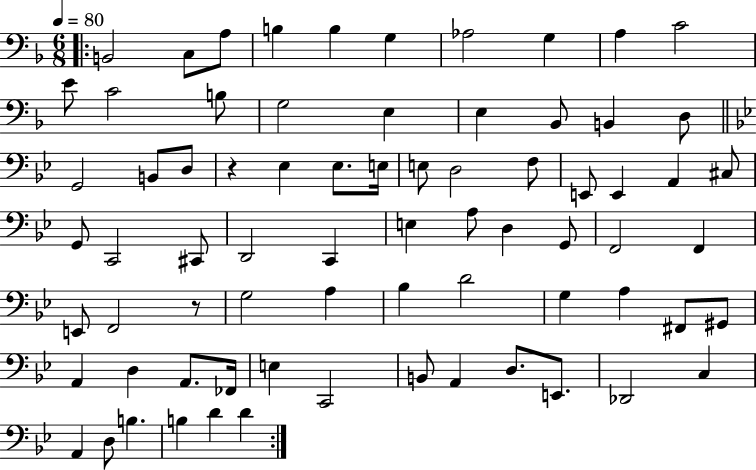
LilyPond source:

{
  \clef bass
  \numericTimeSignature
  \time 6/8
  \key f \major
  \tempo 4 = 80
  \repeat volta 2 { \bar ".|:" b,2 c8 a8 | b4 b4 g4 | aes2 g4 | a4 c'2 | \break e'8 c'2 b8 | g2 e4 | e4 bes,8 b,4 d8 | \bar "||" \break \key bes \major g,2 b,8 d8 | r4 ees4 ees8. e16 | e8 d2 f8 | e,8 e,4 a,4 cis8 | \break g,8 c,2 cis,8 | d,2 c,4 | e4 a8 d4 g,8 | f,2 f,4 | \break e,8 f,2 r8 | g2 a4 | bes4 d'2 | g4 a4 fis,8 gis,8 | \break a,4 d4 a,8. fes,16 | e4 c,2 | b,8 a,4 d8. e,8. | des,2 c4 | \break a,4 d8 b4. | b4 d'4 d'4 | }
}